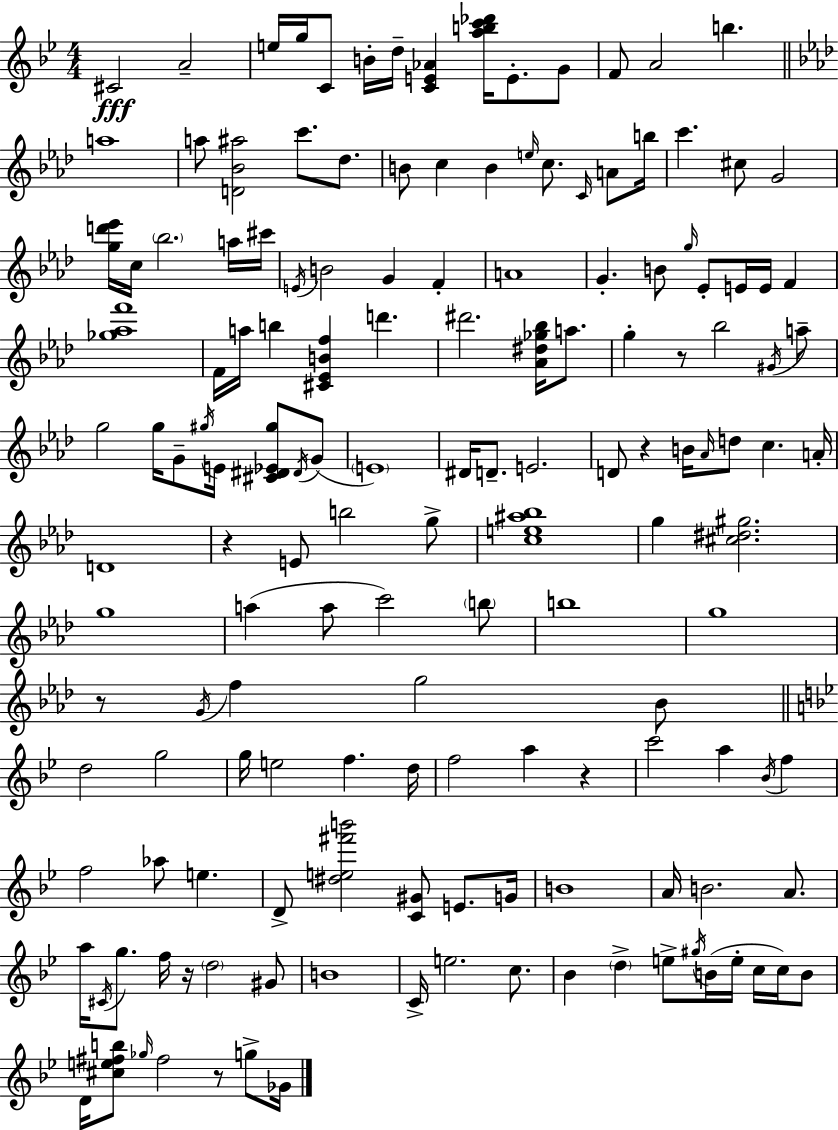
{
  \clef treble
  \numericTimeSignature
  \time 4/4
  \key g \minor
  cis'2\fff a'2-- | e''16 g''16 c'8 b'16-. d''16-- <c' e' aes'>4 <a'' b'' c''' des'''>16 e'8.-. g'8 | f'8 a'2 b''4. | \bar "||" \break \key aes \major a''1 | a''8 <d' bes' ais''>2 c'''8. des''8. | b'8 c''4 b'4 \grace { e''16 } c''8. \grace { c'16 } a'8 b''16 | c'''4. cis''8 g'2 | \break <g'' d''' ees'''>16 c''16 \parenthesize bes''2. a''16 cis'''16 | \acciaccatura { e'16 } b'2 g'4 f'4-. | a'1 | g'4.-. b'8 \grace { g''16 } ees'8-. e'16 e'16 f'4 | \break <ges'' aes'' f'''>1 | f'16 a''16 b''4 <cis' ees' b' f''>4 d'''4. | dis'''2. <aes' dis'' ges'' bes''>16 a''8. | g''4-. r8 bes''2 \acciaccatura { gis'16 } a''8-- | \break g''2 g''16 g'8-- \acciaccatura { gis''16 } e'16 <cis' dis' ees' gis''>8 \acciaccatura { dis'16 }( g'8 | \parenthesize e'1) | dis'16 d'8.-- e'2. | d'8 r4 b'16 \grace { aes'16 } d''8 c''4. a'16-. | \break d'1 | r4 e'8 b''2 g''8-> | <c'' e'' ais'' bes''>1 | g''4 <cis'' dis'' gis''>2. | \break g''1 | a''4( a''8 c'''2) \parenthesize b''8 | b''1 | g''1 | \break r8 \acciaccatura { g'16 } f''4 g''2 bes'8 | \bar "||" \break \key bes \major d''2 g''2 | g''16 e''2 f''4. d''16 | f''2 a''4 r4 | c'''2 a''4 \acciaccatura { bes'16 } f''4 | \break f''2 aes''8 e''4. | d'8-> <dis'' e'' fis''' b'''>2 <c' gis'>8 e'8. g'16 | b'1 | a'16 b'2. a'8. | \break a''16 \acciaccatura { cis'16 } g''8. f''16 r16 \parenthesize d''2 gis'8 | b'1 | c'16-> e''2. c''8. | bes'4 \parenthesize d''4-> e''8-> \acciaccatura { gis''16 } b'16( e''16-. c''16 c''16) b'8 | \break d'16 <cis'' e'' fis'' b''>8 \grace { ges''16 } fis''2 r8 g''8-> ges'16 | \bar "|."
}